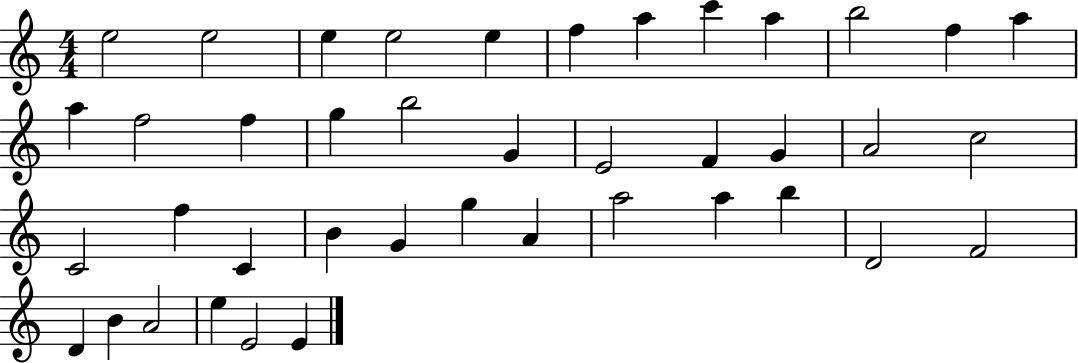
{
  \clef treble
  \numericTimeSignature
  \time 4/4
  \key c \major
  e''2 e''2 | e''4 e''2 e''4 | f''4 a''4 c'''4 a''4 | b''2 f''4 a''4 | \break a''4 f''2 f''4 | g''4 b''2 g'4 | e'2 f'4 g'4 | a'2 c''2 | \break c'2 f''4 c'4 | b'4 g'4 g''4 a'4 | a''2 a''4 b''4 | d'2 f'2 | \break d'4 b'4 a'2 | e''4 e'2 e'4 | \bar "|."
}